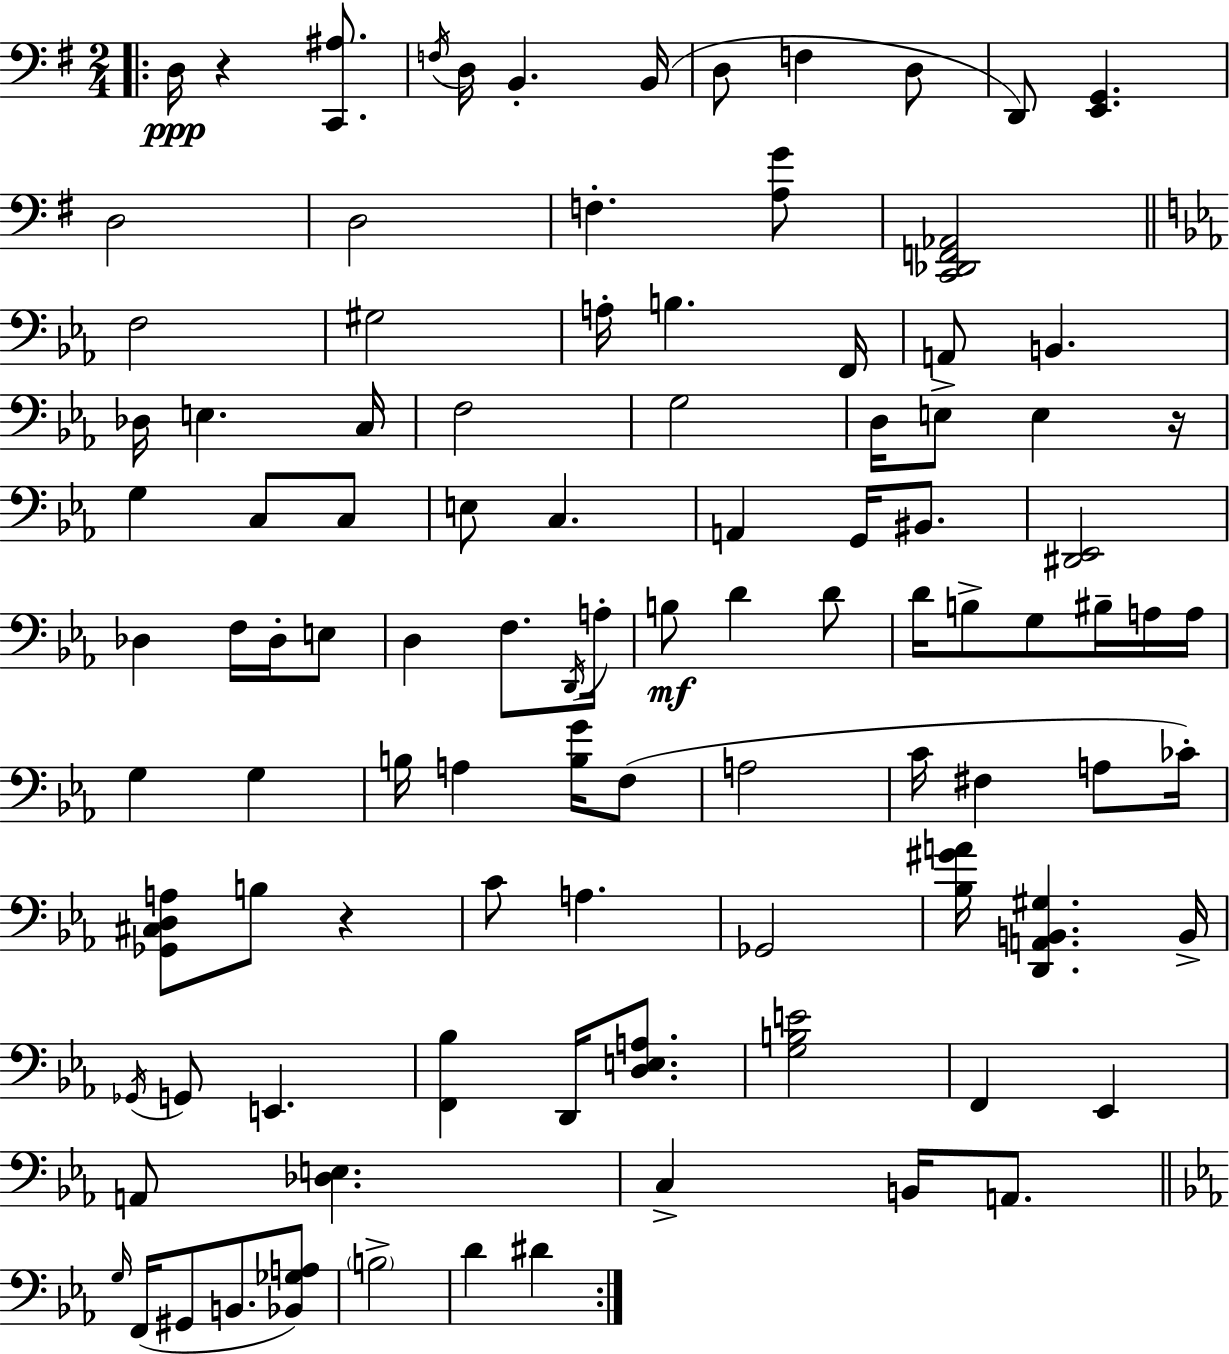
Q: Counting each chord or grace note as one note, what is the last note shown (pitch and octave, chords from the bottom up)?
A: D#4